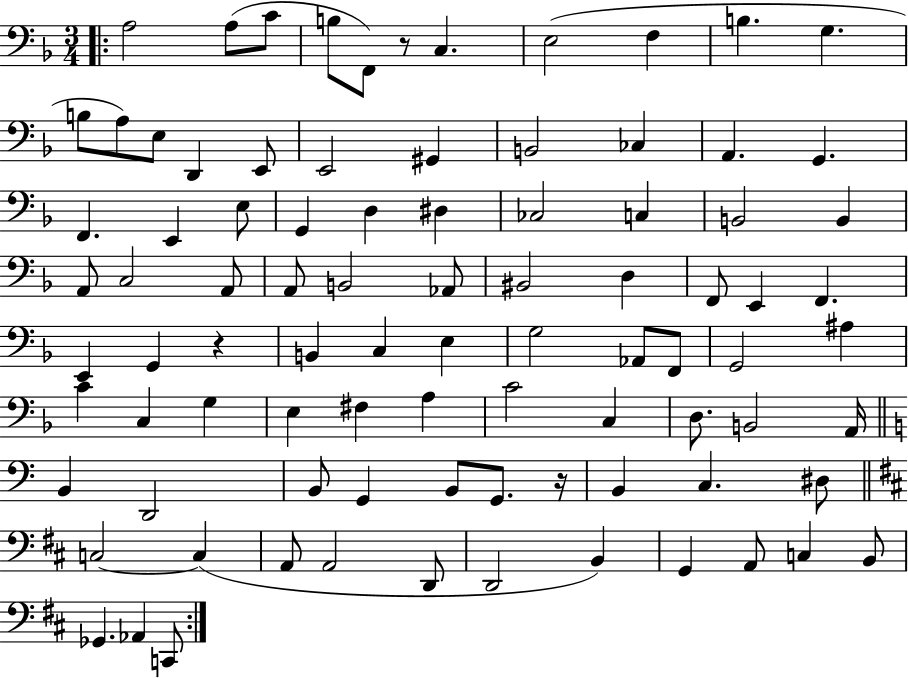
A3/h A3/e C4/e B3/e F2/e R/e C3/q. E3/h F3/q B3/q. G3/q. B3/e A3/e E3/e D2/q E2/e E2/h G#2/q B2/h Cb3/q A2/q. G2/q. F2/q. E2/q E3/e G2/q D3/q D#3/q Cb3/h C3/q B2/h B2/q A2/e C3/h A2/e A2/e B2/h Ab2/e B#2/h D3/q F2/e E2/q F2/q. E2/q G2/q R/q B2/q C3/q E3/q G3/h Ab2/e F2/e G2/h A#3/q C4/q C3/q G3/q E3/q F#3/q A3/q C4/h C3/q D3/e. B2/h A2/s B2/q D2/h B2/e G2/q B2/e G2/e. R/s B2/q C3/q. D#3/e C3/h C3/q A2/e A2/h D2/e D2/h B2/q G2/q A2/e C3/q B2/e Gb2/q. Ab2/q C2/e